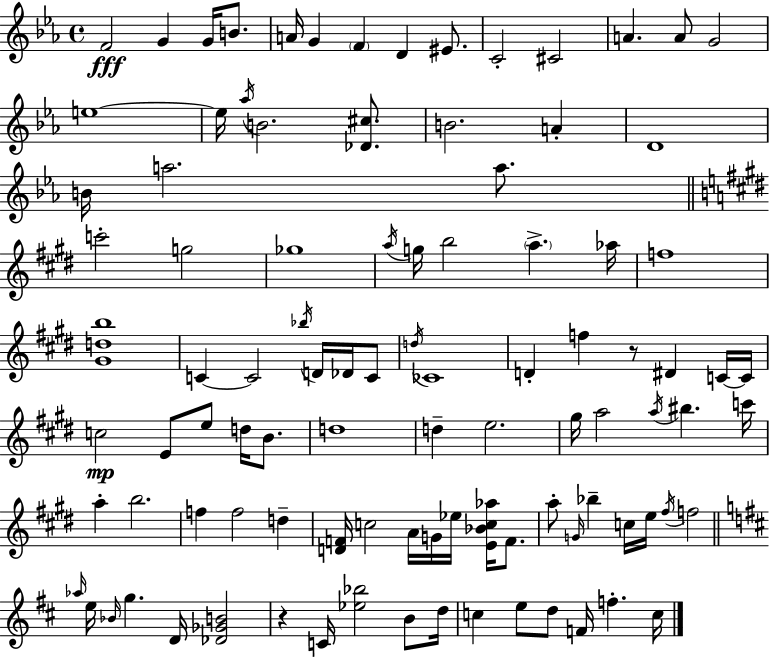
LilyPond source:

{
  \clef treble
  \time 4/4
  \defaultTimeSignature
  \key ees \major
  f'2\fff g'4 g'16 b'8. | a'16 g'4 \parenthesize f'4 d'4 eis'8. | c'2-. cis'2 | a'4. a'8 g'2 | \break e''1~ | e''16 \acciaccatura { aes''16 } b'2. <des' cis''>8. | b'2. a'4-. | d'1 | \break b'16 a''2. a''8. | \bar "||" \break \key e \major c'''2-. g''2 | ges''1 | \acciaccatura { a''16 } g''16 b''2 \parenthesize a''4.-> aes''16 | f''1 | \break <gis' d'' b''>1 | c'4~ c'2 \acciaccatura { bes''16 } d'16 des'16 c'8 | \acciaccatura { d''16 } ces'1 | d'4-. f''4 r8 dis'4 c'16~ c'16 | \break c''2\mp e'8 e''8 d''16 b'8. | d''1 | d''4-- e''2. | gis''16 a''2 \acciaccatura { a''16 } bis''4. c'''16 | \break a''4-. b''2. | f''4 f''2 d''4-- | <d' f'>16 c''2 a'16 g'16 ees''16 <e' bes' c'' aes''>16 f'8. | a''8-. \grace { g'16 } bes''4-- c''16 e''16 \acciaccatura { fis''16 } f''2 | \break \bar "||" \break \key d \major \grace { aes''16 } e''16 \grace { bes'16 } g''4. d'16 <des' ges' b'>2 | r4 c'16 <ees'' bes''>2 b'8 d''16 | c''4 e''8 d''8 f'16 f''4.-. c''16 | \bar "|."
}